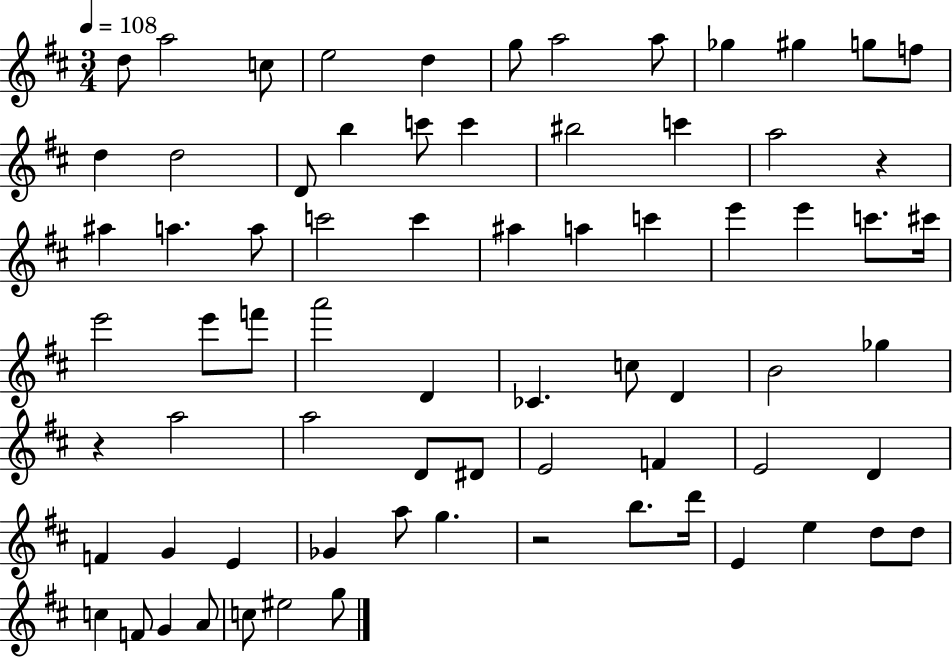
D5/e A5/h C5/e E5/h D5/q G5/e A5/h A5/e Gb5/q G#5/q G5/e F5/e D5/q D5/h D4/e B5/q C6/e C6/q B#5/h C6/q A5/h R/q A#5/q A5/q. A5/e C6/h C6/q A#5/q A5/q C6/q E6/q E6/q C6/e. C#6/s E6/h E6/e F6/e A6/h D4/q Cb4/q. C5/e D4/q B4/h Gb5/q R/q A5/h A5/h D4/e D#4/e E4/h F4/q E4/h D4/q F4/q G4/q E4/q Gb4/q A5/e G5/q. R/h B5/e. D6/s E4/q E5/q D5/e D5/e C5/q F4/e G4/q A4/e C5/e E#5/h G5/e